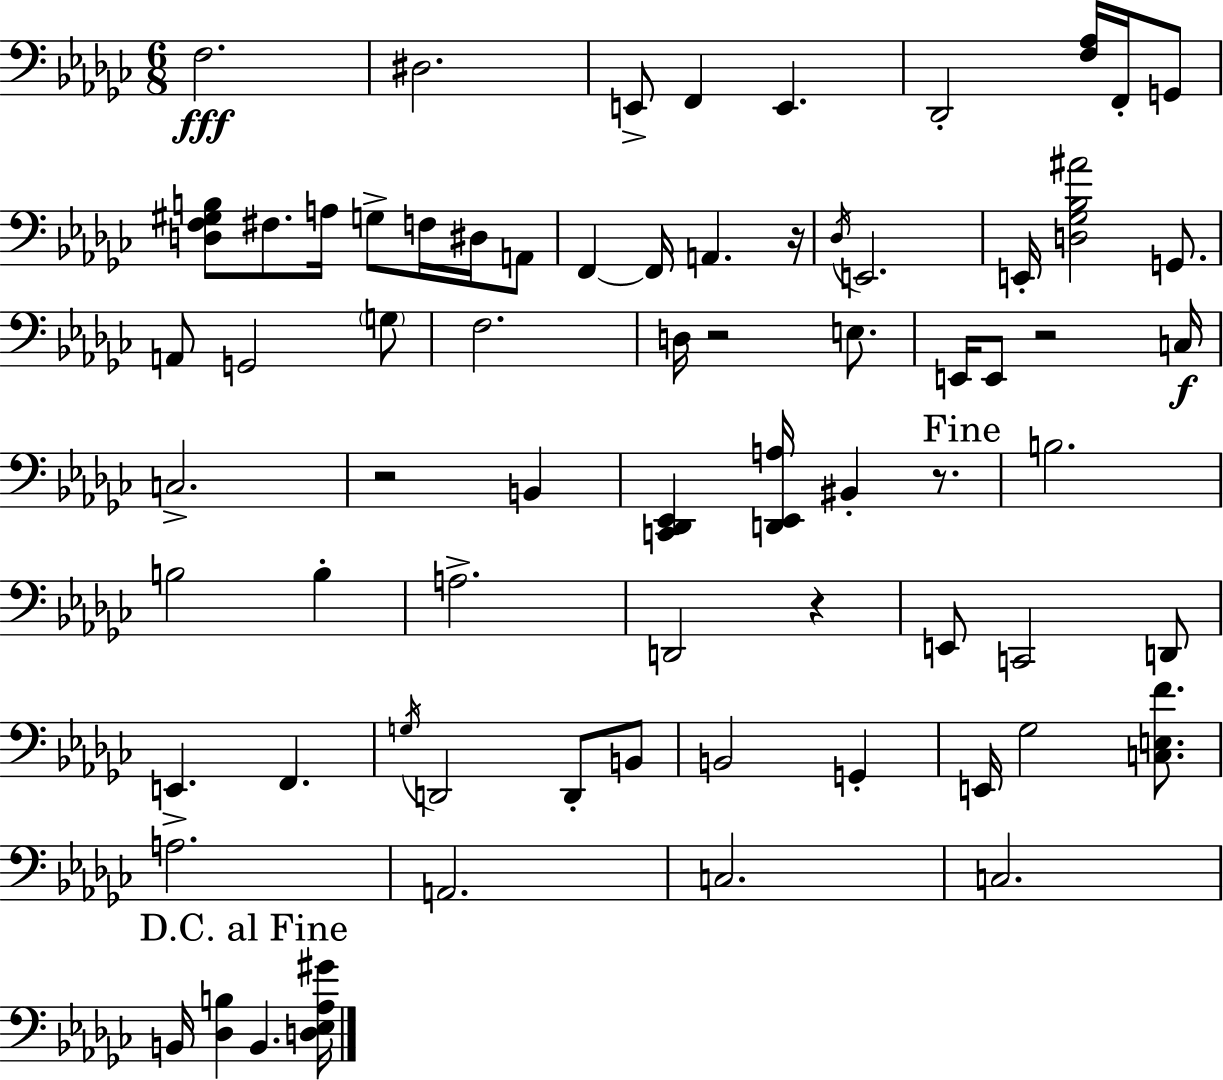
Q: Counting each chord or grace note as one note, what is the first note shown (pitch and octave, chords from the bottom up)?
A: F3